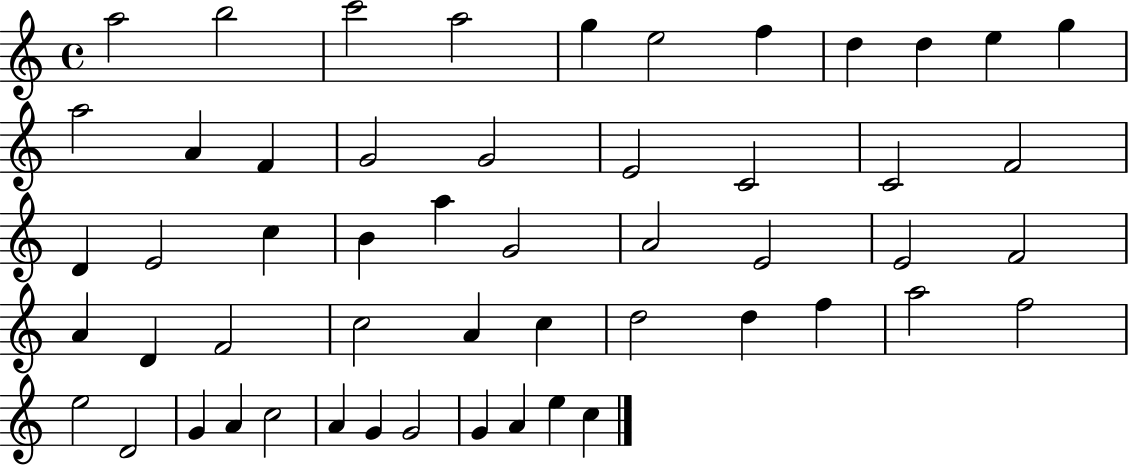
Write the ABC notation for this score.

X:1
T:
M:C
L:1/8
K:C
a4 b4 | c'4 a4 | g2 e4 f2 | d2 d2 e2 g2 |
a4 A2 F2 | G4 G4 | E4 C4 | C4 F4 |
D2 E4 c2 | B2 a2 G4 | A4 E4 | E4 F4 |
A2 D2 F4 | c4 A2 c2 | d4 d2 f2 | a4 f4 |
e4 D4 | G2 A2 c4 | A2 G2 G4 | G2 A2 e2 c2 |]